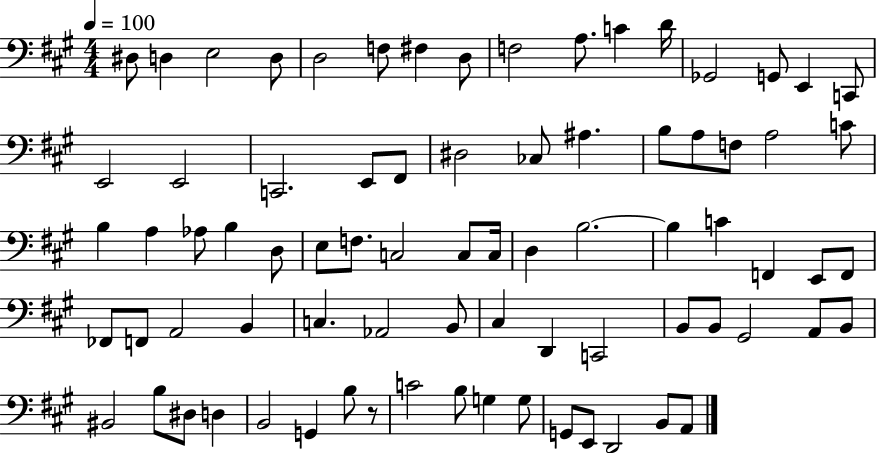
{
  \clef bass
  \numericTimeSignature
  \time 4/4
  \key a \major
  \tempo 4 = 100
  dis8 d4 e2 d8 | d2 f8 fis4 d8 | f2 a8. c'4 d'16 | ges,2 g,8 e,4 c,8 | \break e,2 e,2 | c,2. e,8 fis,8 | dis2 ces8 ais4. | b8 a8 f8 a2 c'8 | \break b4 a4 aes8 b4 d8 | e8 f8. c2 c8 c16 | d4 b2.~ | b4 c'4 f,4 e,8 f,8 | \break fes,8 f,8 a,2 b,4 | c4. aes,2 b,8 | cis4 d,4 c,2 | b,8 b,8 gis,2 a,8 b,8 | \break bis,2 b8 dis8 d4 | b,2 g,4 b8 r8 | c'2 b8 g4 g8 | g,8 e,8 d,2 b,8 a,8 | \break \bar "|."
}